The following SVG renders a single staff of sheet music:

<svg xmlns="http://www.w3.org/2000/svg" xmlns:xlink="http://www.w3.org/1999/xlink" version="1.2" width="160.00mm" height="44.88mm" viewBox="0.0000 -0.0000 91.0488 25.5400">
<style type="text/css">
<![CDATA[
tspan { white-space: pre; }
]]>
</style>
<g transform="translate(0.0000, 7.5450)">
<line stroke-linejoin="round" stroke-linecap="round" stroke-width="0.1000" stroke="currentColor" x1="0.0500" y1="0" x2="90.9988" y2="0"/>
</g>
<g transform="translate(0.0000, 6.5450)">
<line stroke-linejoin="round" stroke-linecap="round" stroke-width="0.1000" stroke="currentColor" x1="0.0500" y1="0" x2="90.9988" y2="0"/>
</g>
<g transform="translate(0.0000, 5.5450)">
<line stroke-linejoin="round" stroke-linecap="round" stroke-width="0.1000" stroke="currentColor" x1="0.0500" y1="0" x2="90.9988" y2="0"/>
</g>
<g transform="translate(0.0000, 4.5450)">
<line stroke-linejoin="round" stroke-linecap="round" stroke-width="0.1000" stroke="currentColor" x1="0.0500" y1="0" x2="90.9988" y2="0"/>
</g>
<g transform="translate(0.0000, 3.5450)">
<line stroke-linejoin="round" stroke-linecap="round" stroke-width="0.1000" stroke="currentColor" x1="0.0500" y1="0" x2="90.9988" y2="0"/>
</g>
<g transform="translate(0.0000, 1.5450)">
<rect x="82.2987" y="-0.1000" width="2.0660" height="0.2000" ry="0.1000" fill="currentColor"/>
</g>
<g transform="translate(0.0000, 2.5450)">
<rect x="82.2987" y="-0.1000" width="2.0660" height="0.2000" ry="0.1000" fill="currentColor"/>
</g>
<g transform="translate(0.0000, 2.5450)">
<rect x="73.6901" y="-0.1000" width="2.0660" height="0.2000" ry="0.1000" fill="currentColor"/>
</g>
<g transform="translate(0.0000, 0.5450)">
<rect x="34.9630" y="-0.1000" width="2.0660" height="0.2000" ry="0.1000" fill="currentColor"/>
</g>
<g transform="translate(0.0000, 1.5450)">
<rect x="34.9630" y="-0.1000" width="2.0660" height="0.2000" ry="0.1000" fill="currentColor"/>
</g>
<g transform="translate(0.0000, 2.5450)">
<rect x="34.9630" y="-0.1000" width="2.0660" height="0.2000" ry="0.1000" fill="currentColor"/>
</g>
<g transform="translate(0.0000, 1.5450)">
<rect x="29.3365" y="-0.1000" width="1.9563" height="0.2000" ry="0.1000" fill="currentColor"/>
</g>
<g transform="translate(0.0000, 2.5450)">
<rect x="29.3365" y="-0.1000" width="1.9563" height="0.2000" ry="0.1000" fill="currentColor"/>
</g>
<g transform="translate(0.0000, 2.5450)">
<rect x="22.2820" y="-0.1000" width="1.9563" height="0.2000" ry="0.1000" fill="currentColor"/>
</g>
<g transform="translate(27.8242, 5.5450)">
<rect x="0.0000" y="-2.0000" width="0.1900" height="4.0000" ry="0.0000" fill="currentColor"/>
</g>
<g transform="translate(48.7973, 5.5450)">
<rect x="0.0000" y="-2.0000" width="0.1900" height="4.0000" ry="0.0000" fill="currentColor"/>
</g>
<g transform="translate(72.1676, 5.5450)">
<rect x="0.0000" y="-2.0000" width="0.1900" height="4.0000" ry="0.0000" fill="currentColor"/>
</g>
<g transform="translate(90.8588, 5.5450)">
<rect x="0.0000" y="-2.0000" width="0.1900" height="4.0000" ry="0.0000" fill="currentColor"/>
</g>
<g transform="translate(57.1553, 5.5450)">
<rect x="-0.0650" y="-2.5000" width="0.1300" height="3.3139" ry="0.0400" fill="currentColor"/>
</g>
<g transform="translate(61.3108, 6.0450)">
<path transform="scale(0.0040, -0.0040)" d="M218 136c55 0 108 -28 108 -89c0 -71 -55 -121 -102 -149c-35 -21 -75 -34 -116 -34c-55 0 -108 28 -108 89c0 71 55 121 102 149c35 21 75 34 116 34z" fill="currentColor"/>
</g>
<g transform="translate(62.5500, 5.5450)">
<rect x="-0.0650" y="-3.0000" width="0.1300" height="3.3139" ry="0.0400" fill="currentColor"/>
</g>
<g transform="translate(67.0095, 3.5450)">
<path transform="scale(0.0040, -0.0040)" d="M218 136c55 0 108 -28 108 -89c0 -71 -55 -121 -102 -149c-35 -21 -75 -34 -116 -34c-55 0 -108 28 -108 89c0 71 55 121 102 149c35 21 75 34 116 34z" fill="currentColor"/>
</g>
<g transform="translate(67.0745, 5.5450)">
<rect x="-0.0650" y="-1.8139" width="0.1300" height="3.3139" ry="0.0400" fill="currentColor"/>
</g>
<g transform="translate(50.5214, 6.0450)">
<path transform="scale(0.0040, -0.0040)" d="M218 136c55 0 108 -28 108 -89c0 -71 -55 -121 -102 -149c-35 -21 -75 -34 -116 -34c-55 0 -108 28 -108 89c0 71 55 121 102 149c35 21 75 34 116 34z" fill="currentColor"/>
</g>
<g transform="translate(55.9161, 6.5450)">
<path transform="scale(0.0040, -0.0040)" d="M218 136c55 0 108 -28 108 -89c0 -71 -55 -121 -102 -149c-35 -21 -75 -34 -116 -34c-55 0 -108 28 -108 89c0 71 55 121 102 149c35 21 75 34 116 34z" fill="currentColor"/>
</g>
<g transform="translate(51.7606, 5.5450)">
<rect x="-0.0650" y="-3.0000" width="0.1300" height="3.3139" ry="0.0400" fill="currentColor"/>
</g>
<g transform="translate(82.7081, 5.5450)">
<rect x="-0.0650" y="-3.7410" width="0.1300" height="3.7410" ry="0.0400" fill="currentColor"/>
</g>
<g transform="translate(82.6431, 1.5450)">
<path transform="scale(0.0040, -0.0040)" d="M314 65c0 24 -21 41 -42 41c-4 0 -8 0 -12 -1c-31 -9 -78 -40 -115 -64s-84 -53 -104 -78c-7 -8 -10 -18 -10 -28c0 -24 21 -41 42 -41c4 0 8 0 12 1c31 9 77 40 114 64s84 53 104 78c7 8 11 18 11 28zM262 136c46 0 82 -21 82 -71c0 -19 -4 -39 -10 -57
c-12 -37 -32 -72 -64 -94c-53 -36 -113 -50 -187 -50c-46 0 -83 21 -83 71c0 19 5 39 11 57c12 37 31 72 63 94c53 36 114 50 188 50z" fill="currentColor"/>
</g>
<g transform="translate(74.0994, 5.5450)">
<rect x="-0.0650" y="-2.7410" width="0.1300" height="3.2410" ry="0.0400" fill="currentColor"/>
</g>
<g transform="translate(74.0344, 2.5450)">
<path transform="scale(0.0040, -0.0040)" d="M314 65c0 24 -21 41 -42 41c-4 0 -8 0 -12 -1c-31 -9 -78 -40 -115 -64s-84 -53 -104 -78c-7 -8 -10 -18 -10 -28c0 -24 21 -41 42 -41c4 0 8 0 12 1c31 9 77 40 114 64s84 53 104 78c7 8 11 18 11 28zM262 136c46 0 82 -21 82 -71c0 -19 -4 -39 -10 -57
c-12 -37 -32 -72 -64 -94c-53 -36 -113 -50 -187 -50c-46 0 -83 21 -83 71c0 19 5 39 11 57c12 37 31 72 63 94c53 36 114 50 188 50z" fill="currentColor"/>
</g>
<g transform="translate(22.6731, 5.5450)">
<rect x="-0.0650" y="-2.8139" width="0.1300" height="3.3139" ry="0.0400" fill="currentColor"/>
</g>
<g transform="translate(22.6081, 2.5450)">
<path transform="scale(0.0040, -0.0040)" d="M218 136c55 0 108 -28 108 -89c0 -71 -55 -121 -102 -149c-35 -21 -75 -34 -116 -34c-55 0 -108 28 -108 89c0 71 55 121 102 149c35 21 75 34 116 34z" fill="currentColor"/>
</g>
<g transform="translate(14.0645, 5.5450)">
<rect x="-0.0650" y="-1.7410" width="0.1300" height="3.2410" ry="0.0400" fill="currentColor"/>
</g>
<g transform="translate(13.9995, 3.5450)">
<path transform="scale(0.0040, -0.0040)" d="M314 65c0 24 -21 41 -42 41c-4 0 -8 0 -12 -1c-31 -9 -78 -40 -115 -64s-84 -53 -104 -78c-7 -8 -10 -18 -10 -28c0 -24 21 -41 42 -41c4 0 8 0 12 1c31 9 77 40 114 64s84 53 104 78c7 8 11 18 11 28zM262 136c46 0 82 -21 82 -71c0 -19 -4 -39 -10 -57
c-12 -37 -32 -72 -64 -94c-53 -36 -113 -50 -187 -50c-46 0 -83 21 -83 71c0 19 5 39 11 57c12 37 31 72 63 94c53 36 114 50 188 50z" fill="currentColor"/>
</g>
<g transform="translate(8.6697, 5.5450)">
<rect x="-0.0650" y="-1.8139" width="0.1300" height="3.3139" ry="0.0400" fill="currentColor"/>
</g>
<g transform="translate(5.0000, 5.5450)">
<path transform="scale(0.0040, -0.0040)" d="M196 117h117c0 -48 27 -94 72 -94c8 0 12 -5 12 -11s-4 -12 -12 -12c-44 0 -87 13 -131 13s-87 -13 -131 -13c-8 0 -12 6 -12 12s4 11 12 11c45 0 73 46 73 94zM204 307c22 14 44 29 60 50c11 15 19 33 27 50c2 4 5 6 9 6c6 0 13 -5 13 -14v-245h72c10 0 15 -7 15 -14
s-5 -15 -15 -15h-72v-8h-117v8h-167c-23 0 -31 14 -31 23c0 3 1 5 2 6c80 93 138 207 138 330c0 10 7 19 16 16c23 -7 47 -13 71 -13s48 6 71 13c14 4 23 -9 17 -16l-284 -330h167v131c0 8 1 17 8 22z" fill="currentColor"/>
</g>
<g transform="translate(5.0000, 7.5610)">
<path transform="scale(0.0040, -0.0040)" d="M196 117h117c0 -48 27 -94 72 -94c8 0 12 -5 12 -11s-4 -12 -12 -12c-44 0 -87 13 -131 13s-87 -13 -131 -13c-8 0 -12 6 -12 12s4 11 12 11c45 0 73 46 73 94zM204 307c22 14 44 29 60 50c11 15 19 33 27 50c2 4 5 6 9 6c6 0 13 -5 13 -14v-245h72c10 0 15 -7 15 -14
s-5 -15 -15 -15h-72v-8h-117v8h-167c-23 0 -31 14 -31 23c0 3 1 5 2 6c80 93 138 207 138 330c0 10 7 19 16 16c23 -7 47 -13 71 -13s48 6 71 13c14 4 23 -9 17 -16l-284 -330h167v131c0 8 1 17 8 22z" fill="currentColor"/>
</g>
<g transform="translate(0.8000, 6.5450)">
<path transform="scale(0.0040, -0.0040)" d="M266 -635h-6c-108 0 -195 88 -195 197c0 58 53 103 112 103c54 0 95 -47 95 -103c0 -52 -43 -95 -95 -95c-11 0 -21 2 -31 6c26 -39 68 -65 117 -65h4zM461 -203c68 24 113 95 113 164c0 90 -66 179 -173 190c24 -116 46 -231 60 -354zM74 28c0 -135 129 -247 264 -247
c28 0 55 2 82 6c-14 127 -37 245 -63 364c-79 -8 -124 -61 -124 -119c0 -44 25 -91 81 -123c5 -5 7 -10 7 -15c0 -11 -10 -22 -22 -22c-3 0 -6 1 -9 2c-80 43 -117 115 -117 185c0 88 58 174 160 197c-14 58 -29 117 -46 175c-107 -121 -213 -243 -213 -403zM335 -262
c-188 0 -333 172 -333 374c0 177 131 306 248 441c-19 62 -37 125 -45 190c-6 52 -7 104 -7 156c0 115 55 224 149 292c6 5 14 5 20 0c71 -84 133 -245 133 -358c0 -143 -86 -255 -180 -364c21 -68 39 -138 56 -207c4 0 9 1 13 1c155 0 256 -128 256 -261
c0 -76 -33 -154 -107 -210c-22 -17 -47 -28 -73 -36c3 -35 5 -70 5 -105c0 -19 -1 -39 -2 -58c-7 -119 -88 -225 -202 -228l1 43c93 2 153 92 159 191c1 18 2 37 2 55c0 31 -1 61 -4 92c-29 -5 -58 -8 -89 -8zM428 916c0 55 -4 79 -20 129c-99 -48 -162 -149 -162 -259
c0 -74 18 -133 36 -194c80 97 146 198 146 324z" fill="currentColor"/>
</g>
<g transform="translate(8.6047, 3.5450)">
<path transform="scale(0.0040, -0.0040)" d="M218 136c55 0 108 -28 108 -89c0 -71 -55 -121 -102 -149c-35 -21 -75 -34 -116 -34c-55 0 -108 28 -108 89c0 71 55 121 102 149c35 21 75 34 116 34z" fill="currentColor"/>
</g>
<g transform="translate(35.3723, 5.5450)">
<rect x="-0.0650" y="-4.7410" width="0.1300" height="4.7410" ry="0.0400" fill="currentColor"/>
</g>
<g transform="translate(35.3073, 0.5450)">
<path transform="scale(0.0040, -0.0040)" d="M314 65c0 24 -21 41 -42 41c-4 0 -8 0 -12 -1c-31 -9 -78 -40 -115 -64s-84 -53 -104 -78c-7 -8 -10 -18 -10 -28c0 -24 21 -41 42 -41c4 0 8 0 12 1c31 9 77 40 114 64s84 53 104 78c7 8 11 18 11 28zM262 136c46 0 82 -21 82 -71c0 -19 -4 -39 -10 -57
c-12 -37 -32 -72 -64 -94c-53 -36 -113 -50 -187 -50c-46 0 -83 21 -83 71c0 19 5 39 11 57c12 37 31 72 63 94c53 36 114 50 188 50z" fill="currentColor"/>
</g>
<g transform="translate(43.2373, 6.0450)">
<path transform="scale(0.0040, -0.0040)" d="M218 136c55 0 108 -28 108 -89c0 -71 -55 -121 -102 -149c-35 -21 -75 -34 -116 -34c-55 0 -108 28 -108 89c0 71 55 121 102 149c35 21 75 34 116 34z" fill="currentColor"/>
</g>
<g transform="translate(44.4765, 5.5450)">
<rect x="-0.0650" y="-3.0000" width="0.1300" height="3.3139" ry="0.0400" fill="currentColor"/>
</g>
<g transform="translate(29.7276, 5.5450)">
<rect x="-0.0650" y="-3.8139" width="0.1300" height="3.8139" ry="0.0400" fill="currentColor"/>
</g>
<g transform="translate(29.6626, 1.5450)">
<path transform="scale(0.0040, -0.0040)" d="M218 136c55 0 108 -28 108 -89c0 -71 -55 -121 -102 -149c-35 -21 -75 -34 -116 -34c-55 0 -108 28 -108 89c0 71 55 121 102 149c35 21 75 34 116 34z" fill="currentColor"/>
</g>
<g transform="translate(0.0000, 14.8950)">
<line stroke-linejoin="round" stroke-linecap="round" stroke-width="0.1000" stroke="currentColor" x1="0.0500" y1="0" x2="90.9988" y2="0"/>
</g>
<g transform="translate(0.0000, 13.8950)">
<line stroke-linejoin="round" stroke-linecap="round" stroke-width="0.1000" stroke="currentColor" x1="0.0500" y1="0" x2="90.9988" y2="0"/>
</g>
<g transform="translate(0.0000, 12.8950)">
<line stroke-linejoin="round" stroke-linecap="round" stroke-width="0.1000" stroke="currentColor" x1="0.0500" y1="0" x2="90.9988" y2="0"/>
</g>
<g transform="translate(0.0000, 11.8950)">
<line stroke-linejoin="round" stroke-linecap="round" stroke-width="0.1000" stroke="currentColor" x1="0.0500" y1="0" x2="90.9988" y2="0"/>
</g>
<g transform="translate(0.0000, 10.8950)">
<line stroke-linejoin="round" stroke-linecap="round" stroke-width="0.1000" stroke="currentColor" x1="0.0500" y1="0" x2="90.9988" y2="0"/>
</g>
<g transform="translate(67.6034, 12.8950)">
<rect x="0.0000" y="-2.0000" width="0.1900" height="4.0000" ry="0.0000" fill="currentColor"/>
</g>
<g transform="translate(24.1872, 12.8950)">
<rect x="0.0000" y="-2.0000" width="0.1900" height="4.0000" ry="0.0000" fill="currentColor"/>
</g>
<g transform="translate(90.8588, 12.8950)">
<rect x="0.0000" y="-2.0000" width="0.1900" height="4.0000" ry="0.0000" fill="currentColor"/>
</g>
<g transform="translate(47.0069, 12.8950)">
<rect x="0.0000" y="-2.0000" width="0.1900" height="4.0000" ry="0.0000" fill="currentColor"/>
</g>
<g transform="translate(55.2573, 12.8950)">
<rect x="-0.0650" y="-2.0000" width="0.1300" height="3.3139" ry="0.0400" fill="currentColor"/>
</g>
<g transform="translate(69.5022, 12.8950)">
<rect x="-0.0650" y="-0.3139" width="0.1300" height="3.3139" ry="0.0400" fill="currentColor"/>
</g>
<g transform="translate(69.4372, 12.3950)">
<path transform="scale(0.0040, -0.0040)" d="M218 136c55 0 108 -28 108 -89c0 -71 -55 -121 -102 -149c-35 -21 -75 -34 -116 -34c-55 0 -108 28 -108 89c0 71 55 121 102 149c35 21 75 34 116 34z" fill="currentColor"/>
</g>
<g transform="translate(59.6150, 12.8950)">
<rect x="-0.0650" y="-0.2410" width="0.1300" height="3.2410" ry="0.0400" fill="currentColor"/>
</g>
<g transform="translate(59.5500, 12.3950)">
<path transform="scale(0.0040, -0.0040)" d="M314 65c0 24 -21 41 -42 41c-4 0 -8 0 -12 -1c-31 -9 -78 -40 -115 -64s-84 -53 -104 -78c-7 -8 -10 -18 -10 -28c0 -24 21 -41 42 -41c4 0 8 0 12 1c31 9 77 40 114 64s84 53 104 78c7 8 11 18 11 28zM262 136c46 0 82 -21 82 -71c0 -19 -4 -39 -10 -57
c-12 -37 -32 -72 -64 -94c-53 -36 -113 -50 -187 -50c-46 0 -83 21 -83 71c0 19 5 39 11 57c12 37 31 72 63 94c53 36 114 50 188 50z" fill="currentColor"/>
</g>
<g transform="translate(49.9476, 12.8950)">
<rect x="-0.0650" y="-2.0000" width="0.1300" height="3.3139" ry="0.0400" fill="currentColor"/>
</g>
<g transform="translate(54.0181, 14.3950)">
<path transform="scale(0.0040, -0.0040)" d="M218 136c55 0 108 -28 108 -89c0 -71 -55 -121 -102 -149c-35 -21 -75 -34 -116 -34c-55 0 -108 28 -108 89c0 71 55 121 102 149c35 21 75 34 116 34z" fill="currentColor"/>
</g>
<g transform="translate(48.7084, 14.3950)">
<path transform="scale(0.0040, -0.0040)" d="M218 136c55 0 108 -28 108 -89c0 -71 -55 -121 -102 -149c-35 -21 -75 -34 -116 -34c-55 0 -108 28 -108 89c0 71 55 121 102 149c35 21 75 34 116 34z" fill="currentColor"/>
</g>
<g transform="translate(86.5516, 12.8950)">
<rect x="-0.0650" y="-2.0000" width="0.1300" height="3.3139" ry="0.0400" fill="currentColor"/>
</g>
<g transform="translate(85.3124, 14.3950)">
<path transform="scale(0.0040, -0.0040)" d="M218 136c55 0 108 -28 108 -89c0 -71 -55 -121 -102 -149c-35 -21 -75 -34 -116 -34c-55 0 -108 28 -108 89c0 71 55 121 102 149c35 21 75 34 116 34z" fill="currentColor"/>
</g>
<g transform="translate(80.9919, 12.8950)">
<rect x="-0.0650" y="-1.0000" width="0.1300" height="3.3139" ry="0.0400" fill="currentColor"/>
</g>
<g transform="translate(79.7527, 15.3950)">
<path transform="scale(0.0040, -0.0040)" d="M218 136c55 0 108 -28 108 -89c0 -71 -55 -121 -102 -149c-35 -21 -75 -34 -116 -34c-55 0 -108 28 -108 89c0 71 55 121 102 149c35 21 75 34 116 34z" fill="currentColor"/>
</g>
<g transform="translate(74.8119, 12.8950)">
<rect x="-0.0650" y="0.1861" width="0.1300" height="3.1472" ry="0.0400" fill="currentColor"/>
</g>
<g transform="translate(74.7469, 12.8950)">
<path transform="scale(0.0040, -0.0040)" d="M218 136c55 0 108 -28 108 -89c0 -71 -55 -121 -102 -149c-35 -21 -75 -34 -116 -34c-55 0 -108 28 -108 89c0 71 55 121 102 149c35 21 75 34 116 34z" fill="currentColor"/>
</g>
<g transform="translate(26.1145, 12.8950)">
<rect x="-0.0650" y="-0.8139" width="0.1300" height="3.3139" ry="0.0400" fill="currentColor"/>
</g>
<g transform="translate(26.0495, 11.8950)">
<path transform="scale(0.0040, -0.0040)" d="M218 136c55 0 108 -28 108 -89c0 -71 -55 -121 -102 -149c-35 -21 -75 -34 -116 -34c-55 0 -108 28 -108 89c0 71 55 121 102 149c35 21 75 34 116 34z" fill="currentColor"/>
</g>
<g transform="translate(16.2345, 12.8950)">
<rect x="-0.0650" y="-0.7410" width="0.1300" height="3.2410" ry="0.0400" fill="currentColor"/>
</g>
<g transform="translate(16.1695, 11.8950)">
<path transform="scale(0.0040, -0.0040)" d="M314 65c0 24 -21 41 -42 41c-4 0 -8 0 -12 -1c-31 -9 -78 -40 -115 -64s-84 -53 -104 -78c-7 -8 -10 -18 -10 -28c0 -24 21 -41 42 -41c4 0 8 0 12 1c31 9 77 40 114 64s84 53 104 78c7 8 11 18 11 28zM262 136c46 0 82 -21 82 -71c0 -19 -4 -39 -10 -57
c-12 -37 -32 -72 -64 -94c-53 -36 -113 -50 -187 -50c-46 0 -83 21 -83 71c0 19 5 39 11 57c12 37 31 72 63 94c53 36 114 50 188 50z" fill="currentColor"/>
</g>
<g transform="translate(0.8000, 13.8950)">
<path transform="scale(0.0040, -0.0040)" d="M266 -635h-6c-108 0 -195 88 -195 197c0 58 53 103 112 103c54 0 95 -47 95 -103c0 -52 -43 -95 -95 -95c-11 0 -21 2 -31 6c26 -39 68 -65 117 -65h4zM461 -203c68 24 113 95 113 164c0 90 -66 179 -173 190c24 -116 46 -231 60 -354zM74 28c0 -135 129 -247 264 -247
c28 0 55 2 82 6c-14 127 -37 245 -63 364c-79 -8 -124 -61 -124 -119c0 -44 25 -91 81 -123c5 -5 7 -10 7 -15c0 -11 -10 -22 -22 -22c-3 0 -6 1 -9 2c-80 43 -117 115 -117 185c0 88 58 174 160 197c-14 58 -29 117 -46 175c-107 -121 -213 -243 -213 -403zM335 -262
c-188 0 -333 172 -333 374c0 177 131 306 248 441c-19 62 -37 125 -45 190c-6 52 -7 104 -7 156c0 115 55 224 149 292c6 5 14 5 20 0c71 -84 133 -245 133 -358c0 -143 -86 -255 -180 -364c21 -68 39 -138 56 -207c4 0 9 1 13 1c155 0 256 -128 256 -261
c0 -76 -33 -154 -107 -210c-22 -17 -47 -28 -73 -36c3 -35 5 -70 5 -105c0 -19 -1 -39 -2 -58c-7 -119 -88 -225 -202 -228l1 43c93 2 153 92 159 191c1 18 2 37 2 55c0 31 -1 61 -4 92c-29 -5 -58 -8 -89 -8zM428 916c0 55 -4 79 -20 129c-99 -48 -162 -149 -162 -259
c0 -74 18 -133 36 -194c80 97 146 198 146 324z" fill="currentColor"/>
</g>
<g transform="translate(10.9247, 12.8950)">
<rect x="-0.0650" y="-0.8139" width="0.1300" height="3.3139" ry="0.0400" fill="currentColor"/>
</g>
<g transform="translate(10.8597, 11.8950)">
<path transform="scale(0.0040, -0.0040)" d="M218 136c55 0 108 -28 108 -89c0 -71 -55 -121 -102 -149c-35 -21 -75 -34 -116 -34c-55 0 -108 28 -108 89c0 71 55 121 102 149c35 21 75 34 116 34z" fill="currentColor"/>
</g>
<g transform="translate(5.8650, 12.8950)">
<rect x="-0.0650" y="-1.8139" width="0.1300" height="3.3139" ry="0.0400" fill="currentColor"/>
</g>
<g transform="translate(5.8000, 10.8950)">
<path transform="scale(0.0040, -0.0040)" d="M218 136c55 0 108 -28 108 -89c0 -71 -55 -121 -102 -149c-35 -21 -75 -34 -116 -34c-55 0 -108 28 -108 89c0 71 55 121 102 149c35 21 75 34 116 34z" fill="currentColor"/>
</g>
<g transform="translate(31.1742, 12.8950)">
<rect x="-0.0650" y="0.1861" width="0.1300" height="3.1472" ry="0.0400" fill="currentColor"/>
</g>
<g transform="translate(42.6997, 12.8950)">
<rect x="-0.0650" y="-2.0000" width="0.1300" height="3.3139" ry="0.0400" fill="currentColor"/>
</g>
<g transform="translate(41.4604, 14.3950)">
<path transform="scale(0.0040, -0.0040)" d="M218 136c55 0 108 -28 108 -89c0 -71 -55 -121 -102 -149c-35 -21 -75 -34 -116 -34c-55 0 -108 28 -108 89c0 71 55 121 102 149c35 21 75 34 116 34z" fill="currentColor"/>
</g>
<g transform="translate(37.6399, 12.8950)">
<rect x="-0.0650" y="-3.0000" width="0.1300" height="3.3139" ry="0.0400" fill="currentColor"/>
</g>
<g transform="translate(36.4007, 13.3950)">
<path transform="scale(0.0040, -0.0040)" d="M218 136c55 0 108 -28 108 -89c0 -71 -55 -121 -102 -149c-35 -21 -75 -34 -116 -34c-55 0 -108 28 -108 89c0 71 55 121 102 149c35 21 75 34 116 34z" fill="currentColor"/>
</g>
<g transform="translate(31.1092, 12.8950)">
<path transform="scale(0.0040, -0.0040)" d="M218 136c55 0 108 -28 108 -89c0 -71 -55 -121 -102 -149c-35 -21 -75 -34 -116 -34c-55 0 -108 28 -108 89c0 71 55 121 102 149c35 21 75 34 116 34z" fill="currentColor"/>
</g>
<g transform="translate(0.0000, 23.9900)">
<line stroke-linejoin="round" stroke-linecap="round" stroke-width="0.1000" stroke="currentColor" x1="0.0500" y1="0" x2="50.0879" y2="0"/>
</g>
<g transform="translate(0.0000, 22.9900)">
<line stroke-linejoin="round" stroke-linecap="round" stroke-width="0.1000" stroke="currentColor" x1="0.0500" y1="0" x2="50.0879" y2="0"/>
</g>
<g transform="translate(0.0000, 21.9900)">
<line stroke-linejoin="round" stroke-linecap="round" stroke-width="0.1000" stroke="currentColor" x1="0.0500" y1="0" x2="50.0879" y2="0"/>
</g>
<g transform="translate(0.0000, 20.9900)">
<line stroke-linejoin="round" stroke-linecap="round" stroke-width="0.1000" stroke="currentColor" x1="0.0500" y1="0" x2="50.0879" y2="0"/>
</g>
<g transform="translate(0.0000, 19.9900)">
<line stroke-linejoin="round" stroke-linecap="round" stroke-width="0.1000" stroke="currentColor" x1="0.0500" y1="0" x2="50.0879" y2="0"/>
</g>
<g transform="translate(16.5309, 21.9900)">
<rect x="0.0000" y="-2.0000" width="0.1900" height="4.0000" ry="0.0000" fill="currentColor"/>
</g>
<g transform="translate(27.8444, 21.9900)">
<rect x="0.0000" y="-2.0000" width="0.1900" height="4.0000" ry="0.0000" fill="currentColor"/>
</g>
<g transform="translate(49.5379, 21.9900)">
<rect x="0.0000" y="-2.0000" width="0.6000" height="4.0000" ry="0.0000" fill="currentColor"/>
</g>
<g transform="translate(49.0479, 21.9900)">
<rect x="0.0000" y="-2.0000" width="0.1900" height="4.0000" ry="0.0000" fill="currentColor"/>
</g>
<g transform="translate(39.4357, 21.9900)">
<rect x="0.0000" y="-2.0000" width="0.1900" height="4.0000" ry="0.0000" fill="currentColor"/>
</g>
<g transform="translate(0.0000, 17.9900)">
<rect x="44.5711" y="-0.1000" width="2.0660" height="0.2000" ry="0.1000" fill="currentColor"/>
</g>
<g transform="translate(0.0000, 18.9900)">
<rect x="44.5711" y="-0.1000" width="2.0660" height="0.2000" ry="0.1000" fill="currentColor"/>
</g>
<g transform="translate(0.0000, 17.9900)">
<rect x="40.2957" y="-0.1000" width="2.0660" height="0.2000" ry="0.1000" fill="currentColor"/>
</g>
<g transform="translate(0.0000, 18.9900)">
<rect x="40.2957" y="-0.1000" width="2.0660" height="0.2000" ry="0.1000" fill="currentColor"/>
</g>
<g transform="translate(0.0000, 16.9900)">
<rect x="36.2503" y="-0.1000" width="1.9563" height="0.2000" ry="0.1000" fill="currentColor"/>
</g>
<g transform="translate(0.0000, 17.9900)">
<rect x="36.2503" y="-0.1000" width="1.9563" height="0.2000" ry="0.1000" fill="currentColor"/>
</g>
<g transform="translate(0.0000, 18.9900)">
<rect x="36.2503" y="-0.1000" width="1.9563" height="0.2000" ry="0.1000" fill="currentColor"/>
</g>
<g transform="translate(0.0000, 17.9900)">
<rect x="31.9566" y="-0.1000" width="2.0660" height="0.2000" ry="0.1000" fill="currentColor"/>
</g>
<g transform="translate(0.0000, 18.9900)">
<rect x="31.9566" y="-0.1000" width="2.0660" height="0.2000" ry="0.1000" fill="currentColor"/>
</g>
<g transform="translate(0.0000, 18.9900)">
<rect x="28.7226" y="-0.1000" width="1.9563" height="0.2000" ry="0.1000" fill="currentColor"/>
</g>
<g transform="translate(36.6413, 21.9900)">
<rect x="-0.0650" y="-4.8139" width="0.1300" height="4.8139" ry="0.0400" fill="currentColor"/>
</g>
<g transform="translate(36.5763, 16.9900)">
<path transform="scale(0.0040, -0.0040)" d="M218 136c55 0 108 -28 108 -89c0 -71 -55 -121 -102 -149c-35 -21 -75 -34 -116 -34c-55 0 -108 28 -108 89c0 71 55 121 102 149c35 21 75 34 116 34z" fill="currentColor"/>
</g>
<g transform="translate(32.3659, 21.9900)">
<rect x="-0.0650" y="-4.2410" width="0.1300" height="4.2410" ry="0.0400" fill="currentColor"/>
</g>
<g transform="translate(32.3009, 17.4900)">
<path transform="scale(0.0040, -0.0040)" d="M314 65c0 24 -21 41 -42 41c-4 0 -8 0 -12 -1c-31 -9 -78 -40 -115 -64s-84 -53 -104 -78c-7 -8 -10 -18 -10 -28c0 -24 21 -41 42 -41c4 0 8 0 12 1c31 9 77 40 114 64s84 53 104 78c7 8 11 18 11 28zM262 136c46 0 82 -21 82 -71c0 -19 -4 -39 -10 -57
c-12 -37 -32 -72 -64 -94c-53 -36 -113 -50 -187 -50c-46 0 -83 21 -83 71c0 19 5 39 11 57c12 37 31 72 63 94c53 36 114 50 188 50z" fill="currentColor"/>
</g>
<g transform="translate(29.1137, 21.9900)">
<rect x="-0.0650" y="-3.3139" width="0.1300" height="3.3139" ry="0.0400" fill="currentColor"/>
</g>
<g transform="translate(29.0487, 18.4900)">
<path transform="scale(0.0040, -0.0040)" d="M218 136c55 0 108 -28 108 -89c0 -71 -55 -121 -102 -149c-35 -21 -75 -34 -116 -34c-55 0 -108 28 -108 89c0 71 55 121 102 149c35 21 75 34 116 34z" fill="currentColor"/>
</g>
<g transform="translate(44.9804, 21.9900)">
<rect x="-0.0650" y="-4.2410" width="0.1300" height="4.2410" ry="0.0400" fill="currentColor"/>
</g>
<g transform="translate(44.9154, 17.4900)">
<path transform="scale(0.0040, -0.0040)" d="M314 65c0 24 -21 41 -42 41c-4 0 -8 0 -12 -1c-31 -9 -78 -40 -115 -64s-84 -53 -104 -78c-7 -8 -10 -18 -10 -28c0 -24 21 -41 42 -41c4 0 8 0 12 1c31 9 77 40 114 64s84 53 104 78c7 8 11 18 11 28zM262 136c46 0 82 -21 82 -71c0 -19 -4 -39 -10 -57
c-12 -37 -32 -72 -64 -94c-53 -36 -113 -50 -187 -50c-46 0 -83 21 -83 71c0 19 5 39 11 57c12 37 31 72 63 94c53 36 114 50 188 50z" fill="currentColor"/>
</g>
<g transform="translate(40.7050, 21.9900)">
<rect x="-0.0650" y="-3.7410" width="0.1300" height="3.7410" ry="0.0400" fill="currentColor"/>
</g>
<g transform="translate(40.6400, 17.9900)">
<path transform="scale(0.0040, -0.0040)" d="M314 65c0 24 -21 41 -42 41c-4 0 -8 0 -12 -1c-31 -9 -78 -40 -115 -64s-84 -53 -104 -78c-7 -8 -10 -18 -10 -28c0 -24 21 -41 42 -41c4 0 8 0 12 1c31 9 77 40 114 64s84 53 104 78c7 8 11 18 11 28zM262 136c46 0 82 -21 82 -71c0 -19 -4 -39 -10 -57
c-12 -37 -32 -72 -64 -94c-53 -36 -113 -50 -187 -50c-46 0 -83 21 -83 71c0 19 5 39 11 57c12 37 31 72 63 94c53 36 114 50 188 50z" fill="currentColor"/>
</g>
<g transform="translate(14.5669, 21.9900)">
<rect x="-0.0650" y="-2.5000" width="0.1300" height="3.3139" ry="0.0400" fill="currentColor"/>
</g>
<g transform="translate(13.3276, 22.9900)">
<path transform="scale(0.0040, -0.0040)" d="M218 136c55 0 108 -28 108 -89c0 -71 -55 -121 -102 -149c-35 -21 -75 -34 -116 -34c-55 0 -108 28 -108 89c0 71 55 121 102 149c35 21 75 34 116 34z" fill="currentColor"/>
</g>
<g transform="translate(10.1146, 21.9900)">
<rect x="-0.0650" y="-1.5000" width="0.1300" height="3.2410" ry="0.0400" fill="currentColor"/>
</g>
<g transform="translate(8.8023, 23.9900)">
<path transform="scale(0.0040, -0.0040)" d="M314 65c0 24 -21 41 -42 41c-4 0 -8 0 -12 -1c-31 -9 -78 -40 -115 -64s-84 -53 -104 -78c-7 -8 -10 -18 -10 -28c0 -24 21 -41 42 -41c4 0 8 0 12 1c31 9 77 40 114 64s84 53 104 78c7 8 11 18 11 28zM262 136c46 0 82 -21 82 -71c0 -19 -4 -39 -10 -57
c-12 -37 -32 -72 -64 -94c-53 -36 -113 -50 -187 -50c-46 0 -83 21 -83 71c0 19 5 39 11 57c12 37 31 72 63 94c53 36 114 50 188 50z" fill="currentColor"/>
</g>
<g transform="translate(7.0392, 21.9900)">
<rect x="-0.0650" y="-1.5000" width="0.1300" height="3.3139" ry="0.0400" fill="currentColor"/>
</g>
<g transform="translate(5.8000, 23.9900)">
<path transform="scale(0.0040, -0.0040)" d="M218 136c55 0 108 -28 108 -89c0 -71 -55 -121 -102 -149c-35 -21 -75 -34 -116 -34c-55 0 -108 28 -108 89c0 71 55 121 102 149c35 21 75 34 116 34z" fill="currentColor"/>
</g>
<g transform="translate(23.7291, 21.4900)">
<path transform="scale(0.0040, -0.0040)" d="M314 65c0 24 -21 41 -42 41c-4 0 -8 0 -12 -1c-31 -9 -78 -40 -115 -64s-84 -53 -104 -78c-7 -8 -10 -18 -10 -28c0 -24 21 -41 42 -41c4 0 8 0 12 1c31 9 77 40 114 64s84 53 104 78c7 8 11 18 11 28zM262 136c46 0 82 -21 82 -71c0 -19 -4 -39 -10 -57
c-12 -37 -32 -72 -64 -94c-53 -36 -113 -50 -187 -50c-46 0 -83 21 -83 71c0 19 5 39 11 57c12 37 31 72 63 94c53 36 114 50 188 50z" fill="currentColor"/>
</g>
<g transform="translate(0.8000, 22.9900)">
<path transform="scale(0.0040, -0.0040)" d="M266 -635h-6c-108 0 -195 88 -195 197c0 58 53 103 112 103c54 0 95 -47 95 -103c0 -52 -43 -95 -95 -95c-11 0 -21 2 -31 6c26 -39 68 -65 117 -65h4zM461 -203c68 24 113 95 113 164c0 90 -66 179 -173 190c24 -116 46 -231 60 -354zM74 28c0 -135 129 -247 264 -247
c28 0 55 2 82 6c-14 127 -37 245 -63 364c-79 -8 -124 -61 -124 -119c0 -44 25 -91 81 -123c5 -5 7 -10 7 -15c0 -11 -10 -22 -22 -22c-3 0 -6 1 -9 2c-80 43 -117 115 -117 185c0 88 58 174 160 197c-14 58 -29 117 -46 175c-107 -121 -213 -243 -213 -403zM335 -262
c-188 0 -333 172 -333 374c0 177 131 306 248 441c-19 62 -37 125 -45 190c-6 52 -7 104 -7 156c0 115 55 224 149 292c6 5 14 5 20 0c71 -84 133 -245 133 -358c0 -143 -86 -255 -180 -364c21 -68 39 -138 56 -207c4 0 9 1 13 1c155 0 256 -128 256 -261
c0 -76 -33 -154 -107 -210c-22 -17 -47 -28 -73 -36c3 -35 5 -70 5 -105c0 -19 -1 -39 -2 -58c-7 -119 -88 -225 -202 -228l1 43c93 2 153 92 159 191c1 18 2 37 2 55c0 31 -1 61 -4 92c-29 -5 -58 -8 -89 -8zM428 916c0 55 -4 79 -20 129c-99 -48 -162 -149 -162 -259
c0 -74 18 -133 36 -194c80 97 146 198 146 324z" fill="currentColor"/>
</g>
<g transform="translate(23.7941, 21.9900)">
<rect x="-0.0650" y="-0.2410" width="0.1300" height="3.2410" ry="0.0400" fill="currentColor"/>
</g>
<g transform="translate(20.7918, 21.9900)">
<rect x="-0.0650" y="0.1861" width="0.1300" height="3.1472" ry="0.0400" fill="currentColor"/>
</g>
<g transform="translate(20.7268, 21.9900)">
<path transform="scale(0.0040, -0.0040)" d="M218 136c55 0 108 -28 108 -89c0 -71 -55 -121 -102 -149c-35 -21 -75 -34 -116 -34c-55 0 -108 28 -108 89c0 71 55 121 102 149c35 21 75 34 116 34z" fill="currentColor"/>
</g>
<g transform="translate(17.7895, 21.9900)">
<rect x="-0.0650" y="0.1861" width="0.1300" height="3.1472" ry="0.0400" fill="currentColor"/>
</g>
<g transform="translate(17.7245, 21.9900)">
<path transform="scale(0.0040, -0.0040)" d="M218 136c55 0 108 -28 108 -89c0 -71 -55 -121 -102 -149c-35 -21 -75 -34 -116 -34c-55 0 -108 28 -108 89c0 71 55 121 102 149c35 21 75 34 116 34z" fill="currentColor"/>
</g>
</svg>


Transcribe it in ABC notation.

X:1
T:
M:4/4
L:1/8
K:C
f2 f4 a2 | c'2 e'4 A2 | A2 G2 A2 f2 | a4 c'4 |
f2 d2 d4 | d2 B2 A2 F2 | F2 F2 c4 | c2 B2 D2 F2 |
E2 E4 G2 | B2 B2 c4 | b2 d'4 e'2 | c'4 d'4 |]